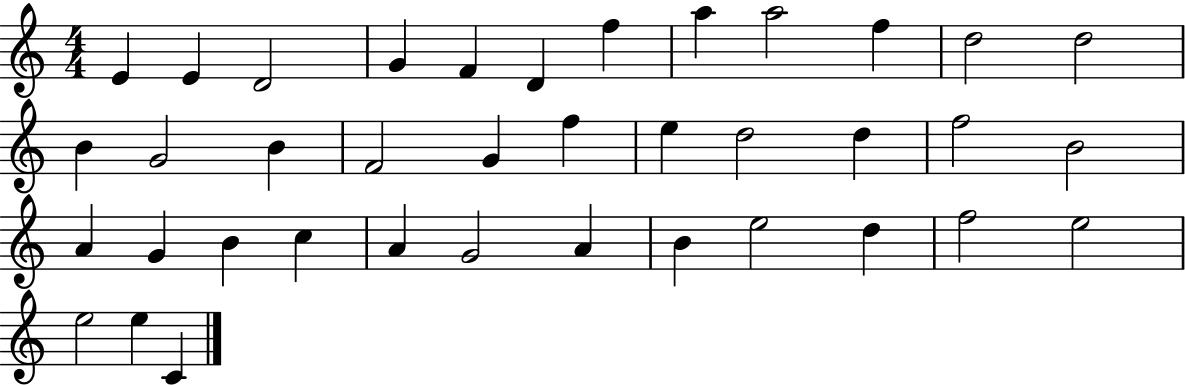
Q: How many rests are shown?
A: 0